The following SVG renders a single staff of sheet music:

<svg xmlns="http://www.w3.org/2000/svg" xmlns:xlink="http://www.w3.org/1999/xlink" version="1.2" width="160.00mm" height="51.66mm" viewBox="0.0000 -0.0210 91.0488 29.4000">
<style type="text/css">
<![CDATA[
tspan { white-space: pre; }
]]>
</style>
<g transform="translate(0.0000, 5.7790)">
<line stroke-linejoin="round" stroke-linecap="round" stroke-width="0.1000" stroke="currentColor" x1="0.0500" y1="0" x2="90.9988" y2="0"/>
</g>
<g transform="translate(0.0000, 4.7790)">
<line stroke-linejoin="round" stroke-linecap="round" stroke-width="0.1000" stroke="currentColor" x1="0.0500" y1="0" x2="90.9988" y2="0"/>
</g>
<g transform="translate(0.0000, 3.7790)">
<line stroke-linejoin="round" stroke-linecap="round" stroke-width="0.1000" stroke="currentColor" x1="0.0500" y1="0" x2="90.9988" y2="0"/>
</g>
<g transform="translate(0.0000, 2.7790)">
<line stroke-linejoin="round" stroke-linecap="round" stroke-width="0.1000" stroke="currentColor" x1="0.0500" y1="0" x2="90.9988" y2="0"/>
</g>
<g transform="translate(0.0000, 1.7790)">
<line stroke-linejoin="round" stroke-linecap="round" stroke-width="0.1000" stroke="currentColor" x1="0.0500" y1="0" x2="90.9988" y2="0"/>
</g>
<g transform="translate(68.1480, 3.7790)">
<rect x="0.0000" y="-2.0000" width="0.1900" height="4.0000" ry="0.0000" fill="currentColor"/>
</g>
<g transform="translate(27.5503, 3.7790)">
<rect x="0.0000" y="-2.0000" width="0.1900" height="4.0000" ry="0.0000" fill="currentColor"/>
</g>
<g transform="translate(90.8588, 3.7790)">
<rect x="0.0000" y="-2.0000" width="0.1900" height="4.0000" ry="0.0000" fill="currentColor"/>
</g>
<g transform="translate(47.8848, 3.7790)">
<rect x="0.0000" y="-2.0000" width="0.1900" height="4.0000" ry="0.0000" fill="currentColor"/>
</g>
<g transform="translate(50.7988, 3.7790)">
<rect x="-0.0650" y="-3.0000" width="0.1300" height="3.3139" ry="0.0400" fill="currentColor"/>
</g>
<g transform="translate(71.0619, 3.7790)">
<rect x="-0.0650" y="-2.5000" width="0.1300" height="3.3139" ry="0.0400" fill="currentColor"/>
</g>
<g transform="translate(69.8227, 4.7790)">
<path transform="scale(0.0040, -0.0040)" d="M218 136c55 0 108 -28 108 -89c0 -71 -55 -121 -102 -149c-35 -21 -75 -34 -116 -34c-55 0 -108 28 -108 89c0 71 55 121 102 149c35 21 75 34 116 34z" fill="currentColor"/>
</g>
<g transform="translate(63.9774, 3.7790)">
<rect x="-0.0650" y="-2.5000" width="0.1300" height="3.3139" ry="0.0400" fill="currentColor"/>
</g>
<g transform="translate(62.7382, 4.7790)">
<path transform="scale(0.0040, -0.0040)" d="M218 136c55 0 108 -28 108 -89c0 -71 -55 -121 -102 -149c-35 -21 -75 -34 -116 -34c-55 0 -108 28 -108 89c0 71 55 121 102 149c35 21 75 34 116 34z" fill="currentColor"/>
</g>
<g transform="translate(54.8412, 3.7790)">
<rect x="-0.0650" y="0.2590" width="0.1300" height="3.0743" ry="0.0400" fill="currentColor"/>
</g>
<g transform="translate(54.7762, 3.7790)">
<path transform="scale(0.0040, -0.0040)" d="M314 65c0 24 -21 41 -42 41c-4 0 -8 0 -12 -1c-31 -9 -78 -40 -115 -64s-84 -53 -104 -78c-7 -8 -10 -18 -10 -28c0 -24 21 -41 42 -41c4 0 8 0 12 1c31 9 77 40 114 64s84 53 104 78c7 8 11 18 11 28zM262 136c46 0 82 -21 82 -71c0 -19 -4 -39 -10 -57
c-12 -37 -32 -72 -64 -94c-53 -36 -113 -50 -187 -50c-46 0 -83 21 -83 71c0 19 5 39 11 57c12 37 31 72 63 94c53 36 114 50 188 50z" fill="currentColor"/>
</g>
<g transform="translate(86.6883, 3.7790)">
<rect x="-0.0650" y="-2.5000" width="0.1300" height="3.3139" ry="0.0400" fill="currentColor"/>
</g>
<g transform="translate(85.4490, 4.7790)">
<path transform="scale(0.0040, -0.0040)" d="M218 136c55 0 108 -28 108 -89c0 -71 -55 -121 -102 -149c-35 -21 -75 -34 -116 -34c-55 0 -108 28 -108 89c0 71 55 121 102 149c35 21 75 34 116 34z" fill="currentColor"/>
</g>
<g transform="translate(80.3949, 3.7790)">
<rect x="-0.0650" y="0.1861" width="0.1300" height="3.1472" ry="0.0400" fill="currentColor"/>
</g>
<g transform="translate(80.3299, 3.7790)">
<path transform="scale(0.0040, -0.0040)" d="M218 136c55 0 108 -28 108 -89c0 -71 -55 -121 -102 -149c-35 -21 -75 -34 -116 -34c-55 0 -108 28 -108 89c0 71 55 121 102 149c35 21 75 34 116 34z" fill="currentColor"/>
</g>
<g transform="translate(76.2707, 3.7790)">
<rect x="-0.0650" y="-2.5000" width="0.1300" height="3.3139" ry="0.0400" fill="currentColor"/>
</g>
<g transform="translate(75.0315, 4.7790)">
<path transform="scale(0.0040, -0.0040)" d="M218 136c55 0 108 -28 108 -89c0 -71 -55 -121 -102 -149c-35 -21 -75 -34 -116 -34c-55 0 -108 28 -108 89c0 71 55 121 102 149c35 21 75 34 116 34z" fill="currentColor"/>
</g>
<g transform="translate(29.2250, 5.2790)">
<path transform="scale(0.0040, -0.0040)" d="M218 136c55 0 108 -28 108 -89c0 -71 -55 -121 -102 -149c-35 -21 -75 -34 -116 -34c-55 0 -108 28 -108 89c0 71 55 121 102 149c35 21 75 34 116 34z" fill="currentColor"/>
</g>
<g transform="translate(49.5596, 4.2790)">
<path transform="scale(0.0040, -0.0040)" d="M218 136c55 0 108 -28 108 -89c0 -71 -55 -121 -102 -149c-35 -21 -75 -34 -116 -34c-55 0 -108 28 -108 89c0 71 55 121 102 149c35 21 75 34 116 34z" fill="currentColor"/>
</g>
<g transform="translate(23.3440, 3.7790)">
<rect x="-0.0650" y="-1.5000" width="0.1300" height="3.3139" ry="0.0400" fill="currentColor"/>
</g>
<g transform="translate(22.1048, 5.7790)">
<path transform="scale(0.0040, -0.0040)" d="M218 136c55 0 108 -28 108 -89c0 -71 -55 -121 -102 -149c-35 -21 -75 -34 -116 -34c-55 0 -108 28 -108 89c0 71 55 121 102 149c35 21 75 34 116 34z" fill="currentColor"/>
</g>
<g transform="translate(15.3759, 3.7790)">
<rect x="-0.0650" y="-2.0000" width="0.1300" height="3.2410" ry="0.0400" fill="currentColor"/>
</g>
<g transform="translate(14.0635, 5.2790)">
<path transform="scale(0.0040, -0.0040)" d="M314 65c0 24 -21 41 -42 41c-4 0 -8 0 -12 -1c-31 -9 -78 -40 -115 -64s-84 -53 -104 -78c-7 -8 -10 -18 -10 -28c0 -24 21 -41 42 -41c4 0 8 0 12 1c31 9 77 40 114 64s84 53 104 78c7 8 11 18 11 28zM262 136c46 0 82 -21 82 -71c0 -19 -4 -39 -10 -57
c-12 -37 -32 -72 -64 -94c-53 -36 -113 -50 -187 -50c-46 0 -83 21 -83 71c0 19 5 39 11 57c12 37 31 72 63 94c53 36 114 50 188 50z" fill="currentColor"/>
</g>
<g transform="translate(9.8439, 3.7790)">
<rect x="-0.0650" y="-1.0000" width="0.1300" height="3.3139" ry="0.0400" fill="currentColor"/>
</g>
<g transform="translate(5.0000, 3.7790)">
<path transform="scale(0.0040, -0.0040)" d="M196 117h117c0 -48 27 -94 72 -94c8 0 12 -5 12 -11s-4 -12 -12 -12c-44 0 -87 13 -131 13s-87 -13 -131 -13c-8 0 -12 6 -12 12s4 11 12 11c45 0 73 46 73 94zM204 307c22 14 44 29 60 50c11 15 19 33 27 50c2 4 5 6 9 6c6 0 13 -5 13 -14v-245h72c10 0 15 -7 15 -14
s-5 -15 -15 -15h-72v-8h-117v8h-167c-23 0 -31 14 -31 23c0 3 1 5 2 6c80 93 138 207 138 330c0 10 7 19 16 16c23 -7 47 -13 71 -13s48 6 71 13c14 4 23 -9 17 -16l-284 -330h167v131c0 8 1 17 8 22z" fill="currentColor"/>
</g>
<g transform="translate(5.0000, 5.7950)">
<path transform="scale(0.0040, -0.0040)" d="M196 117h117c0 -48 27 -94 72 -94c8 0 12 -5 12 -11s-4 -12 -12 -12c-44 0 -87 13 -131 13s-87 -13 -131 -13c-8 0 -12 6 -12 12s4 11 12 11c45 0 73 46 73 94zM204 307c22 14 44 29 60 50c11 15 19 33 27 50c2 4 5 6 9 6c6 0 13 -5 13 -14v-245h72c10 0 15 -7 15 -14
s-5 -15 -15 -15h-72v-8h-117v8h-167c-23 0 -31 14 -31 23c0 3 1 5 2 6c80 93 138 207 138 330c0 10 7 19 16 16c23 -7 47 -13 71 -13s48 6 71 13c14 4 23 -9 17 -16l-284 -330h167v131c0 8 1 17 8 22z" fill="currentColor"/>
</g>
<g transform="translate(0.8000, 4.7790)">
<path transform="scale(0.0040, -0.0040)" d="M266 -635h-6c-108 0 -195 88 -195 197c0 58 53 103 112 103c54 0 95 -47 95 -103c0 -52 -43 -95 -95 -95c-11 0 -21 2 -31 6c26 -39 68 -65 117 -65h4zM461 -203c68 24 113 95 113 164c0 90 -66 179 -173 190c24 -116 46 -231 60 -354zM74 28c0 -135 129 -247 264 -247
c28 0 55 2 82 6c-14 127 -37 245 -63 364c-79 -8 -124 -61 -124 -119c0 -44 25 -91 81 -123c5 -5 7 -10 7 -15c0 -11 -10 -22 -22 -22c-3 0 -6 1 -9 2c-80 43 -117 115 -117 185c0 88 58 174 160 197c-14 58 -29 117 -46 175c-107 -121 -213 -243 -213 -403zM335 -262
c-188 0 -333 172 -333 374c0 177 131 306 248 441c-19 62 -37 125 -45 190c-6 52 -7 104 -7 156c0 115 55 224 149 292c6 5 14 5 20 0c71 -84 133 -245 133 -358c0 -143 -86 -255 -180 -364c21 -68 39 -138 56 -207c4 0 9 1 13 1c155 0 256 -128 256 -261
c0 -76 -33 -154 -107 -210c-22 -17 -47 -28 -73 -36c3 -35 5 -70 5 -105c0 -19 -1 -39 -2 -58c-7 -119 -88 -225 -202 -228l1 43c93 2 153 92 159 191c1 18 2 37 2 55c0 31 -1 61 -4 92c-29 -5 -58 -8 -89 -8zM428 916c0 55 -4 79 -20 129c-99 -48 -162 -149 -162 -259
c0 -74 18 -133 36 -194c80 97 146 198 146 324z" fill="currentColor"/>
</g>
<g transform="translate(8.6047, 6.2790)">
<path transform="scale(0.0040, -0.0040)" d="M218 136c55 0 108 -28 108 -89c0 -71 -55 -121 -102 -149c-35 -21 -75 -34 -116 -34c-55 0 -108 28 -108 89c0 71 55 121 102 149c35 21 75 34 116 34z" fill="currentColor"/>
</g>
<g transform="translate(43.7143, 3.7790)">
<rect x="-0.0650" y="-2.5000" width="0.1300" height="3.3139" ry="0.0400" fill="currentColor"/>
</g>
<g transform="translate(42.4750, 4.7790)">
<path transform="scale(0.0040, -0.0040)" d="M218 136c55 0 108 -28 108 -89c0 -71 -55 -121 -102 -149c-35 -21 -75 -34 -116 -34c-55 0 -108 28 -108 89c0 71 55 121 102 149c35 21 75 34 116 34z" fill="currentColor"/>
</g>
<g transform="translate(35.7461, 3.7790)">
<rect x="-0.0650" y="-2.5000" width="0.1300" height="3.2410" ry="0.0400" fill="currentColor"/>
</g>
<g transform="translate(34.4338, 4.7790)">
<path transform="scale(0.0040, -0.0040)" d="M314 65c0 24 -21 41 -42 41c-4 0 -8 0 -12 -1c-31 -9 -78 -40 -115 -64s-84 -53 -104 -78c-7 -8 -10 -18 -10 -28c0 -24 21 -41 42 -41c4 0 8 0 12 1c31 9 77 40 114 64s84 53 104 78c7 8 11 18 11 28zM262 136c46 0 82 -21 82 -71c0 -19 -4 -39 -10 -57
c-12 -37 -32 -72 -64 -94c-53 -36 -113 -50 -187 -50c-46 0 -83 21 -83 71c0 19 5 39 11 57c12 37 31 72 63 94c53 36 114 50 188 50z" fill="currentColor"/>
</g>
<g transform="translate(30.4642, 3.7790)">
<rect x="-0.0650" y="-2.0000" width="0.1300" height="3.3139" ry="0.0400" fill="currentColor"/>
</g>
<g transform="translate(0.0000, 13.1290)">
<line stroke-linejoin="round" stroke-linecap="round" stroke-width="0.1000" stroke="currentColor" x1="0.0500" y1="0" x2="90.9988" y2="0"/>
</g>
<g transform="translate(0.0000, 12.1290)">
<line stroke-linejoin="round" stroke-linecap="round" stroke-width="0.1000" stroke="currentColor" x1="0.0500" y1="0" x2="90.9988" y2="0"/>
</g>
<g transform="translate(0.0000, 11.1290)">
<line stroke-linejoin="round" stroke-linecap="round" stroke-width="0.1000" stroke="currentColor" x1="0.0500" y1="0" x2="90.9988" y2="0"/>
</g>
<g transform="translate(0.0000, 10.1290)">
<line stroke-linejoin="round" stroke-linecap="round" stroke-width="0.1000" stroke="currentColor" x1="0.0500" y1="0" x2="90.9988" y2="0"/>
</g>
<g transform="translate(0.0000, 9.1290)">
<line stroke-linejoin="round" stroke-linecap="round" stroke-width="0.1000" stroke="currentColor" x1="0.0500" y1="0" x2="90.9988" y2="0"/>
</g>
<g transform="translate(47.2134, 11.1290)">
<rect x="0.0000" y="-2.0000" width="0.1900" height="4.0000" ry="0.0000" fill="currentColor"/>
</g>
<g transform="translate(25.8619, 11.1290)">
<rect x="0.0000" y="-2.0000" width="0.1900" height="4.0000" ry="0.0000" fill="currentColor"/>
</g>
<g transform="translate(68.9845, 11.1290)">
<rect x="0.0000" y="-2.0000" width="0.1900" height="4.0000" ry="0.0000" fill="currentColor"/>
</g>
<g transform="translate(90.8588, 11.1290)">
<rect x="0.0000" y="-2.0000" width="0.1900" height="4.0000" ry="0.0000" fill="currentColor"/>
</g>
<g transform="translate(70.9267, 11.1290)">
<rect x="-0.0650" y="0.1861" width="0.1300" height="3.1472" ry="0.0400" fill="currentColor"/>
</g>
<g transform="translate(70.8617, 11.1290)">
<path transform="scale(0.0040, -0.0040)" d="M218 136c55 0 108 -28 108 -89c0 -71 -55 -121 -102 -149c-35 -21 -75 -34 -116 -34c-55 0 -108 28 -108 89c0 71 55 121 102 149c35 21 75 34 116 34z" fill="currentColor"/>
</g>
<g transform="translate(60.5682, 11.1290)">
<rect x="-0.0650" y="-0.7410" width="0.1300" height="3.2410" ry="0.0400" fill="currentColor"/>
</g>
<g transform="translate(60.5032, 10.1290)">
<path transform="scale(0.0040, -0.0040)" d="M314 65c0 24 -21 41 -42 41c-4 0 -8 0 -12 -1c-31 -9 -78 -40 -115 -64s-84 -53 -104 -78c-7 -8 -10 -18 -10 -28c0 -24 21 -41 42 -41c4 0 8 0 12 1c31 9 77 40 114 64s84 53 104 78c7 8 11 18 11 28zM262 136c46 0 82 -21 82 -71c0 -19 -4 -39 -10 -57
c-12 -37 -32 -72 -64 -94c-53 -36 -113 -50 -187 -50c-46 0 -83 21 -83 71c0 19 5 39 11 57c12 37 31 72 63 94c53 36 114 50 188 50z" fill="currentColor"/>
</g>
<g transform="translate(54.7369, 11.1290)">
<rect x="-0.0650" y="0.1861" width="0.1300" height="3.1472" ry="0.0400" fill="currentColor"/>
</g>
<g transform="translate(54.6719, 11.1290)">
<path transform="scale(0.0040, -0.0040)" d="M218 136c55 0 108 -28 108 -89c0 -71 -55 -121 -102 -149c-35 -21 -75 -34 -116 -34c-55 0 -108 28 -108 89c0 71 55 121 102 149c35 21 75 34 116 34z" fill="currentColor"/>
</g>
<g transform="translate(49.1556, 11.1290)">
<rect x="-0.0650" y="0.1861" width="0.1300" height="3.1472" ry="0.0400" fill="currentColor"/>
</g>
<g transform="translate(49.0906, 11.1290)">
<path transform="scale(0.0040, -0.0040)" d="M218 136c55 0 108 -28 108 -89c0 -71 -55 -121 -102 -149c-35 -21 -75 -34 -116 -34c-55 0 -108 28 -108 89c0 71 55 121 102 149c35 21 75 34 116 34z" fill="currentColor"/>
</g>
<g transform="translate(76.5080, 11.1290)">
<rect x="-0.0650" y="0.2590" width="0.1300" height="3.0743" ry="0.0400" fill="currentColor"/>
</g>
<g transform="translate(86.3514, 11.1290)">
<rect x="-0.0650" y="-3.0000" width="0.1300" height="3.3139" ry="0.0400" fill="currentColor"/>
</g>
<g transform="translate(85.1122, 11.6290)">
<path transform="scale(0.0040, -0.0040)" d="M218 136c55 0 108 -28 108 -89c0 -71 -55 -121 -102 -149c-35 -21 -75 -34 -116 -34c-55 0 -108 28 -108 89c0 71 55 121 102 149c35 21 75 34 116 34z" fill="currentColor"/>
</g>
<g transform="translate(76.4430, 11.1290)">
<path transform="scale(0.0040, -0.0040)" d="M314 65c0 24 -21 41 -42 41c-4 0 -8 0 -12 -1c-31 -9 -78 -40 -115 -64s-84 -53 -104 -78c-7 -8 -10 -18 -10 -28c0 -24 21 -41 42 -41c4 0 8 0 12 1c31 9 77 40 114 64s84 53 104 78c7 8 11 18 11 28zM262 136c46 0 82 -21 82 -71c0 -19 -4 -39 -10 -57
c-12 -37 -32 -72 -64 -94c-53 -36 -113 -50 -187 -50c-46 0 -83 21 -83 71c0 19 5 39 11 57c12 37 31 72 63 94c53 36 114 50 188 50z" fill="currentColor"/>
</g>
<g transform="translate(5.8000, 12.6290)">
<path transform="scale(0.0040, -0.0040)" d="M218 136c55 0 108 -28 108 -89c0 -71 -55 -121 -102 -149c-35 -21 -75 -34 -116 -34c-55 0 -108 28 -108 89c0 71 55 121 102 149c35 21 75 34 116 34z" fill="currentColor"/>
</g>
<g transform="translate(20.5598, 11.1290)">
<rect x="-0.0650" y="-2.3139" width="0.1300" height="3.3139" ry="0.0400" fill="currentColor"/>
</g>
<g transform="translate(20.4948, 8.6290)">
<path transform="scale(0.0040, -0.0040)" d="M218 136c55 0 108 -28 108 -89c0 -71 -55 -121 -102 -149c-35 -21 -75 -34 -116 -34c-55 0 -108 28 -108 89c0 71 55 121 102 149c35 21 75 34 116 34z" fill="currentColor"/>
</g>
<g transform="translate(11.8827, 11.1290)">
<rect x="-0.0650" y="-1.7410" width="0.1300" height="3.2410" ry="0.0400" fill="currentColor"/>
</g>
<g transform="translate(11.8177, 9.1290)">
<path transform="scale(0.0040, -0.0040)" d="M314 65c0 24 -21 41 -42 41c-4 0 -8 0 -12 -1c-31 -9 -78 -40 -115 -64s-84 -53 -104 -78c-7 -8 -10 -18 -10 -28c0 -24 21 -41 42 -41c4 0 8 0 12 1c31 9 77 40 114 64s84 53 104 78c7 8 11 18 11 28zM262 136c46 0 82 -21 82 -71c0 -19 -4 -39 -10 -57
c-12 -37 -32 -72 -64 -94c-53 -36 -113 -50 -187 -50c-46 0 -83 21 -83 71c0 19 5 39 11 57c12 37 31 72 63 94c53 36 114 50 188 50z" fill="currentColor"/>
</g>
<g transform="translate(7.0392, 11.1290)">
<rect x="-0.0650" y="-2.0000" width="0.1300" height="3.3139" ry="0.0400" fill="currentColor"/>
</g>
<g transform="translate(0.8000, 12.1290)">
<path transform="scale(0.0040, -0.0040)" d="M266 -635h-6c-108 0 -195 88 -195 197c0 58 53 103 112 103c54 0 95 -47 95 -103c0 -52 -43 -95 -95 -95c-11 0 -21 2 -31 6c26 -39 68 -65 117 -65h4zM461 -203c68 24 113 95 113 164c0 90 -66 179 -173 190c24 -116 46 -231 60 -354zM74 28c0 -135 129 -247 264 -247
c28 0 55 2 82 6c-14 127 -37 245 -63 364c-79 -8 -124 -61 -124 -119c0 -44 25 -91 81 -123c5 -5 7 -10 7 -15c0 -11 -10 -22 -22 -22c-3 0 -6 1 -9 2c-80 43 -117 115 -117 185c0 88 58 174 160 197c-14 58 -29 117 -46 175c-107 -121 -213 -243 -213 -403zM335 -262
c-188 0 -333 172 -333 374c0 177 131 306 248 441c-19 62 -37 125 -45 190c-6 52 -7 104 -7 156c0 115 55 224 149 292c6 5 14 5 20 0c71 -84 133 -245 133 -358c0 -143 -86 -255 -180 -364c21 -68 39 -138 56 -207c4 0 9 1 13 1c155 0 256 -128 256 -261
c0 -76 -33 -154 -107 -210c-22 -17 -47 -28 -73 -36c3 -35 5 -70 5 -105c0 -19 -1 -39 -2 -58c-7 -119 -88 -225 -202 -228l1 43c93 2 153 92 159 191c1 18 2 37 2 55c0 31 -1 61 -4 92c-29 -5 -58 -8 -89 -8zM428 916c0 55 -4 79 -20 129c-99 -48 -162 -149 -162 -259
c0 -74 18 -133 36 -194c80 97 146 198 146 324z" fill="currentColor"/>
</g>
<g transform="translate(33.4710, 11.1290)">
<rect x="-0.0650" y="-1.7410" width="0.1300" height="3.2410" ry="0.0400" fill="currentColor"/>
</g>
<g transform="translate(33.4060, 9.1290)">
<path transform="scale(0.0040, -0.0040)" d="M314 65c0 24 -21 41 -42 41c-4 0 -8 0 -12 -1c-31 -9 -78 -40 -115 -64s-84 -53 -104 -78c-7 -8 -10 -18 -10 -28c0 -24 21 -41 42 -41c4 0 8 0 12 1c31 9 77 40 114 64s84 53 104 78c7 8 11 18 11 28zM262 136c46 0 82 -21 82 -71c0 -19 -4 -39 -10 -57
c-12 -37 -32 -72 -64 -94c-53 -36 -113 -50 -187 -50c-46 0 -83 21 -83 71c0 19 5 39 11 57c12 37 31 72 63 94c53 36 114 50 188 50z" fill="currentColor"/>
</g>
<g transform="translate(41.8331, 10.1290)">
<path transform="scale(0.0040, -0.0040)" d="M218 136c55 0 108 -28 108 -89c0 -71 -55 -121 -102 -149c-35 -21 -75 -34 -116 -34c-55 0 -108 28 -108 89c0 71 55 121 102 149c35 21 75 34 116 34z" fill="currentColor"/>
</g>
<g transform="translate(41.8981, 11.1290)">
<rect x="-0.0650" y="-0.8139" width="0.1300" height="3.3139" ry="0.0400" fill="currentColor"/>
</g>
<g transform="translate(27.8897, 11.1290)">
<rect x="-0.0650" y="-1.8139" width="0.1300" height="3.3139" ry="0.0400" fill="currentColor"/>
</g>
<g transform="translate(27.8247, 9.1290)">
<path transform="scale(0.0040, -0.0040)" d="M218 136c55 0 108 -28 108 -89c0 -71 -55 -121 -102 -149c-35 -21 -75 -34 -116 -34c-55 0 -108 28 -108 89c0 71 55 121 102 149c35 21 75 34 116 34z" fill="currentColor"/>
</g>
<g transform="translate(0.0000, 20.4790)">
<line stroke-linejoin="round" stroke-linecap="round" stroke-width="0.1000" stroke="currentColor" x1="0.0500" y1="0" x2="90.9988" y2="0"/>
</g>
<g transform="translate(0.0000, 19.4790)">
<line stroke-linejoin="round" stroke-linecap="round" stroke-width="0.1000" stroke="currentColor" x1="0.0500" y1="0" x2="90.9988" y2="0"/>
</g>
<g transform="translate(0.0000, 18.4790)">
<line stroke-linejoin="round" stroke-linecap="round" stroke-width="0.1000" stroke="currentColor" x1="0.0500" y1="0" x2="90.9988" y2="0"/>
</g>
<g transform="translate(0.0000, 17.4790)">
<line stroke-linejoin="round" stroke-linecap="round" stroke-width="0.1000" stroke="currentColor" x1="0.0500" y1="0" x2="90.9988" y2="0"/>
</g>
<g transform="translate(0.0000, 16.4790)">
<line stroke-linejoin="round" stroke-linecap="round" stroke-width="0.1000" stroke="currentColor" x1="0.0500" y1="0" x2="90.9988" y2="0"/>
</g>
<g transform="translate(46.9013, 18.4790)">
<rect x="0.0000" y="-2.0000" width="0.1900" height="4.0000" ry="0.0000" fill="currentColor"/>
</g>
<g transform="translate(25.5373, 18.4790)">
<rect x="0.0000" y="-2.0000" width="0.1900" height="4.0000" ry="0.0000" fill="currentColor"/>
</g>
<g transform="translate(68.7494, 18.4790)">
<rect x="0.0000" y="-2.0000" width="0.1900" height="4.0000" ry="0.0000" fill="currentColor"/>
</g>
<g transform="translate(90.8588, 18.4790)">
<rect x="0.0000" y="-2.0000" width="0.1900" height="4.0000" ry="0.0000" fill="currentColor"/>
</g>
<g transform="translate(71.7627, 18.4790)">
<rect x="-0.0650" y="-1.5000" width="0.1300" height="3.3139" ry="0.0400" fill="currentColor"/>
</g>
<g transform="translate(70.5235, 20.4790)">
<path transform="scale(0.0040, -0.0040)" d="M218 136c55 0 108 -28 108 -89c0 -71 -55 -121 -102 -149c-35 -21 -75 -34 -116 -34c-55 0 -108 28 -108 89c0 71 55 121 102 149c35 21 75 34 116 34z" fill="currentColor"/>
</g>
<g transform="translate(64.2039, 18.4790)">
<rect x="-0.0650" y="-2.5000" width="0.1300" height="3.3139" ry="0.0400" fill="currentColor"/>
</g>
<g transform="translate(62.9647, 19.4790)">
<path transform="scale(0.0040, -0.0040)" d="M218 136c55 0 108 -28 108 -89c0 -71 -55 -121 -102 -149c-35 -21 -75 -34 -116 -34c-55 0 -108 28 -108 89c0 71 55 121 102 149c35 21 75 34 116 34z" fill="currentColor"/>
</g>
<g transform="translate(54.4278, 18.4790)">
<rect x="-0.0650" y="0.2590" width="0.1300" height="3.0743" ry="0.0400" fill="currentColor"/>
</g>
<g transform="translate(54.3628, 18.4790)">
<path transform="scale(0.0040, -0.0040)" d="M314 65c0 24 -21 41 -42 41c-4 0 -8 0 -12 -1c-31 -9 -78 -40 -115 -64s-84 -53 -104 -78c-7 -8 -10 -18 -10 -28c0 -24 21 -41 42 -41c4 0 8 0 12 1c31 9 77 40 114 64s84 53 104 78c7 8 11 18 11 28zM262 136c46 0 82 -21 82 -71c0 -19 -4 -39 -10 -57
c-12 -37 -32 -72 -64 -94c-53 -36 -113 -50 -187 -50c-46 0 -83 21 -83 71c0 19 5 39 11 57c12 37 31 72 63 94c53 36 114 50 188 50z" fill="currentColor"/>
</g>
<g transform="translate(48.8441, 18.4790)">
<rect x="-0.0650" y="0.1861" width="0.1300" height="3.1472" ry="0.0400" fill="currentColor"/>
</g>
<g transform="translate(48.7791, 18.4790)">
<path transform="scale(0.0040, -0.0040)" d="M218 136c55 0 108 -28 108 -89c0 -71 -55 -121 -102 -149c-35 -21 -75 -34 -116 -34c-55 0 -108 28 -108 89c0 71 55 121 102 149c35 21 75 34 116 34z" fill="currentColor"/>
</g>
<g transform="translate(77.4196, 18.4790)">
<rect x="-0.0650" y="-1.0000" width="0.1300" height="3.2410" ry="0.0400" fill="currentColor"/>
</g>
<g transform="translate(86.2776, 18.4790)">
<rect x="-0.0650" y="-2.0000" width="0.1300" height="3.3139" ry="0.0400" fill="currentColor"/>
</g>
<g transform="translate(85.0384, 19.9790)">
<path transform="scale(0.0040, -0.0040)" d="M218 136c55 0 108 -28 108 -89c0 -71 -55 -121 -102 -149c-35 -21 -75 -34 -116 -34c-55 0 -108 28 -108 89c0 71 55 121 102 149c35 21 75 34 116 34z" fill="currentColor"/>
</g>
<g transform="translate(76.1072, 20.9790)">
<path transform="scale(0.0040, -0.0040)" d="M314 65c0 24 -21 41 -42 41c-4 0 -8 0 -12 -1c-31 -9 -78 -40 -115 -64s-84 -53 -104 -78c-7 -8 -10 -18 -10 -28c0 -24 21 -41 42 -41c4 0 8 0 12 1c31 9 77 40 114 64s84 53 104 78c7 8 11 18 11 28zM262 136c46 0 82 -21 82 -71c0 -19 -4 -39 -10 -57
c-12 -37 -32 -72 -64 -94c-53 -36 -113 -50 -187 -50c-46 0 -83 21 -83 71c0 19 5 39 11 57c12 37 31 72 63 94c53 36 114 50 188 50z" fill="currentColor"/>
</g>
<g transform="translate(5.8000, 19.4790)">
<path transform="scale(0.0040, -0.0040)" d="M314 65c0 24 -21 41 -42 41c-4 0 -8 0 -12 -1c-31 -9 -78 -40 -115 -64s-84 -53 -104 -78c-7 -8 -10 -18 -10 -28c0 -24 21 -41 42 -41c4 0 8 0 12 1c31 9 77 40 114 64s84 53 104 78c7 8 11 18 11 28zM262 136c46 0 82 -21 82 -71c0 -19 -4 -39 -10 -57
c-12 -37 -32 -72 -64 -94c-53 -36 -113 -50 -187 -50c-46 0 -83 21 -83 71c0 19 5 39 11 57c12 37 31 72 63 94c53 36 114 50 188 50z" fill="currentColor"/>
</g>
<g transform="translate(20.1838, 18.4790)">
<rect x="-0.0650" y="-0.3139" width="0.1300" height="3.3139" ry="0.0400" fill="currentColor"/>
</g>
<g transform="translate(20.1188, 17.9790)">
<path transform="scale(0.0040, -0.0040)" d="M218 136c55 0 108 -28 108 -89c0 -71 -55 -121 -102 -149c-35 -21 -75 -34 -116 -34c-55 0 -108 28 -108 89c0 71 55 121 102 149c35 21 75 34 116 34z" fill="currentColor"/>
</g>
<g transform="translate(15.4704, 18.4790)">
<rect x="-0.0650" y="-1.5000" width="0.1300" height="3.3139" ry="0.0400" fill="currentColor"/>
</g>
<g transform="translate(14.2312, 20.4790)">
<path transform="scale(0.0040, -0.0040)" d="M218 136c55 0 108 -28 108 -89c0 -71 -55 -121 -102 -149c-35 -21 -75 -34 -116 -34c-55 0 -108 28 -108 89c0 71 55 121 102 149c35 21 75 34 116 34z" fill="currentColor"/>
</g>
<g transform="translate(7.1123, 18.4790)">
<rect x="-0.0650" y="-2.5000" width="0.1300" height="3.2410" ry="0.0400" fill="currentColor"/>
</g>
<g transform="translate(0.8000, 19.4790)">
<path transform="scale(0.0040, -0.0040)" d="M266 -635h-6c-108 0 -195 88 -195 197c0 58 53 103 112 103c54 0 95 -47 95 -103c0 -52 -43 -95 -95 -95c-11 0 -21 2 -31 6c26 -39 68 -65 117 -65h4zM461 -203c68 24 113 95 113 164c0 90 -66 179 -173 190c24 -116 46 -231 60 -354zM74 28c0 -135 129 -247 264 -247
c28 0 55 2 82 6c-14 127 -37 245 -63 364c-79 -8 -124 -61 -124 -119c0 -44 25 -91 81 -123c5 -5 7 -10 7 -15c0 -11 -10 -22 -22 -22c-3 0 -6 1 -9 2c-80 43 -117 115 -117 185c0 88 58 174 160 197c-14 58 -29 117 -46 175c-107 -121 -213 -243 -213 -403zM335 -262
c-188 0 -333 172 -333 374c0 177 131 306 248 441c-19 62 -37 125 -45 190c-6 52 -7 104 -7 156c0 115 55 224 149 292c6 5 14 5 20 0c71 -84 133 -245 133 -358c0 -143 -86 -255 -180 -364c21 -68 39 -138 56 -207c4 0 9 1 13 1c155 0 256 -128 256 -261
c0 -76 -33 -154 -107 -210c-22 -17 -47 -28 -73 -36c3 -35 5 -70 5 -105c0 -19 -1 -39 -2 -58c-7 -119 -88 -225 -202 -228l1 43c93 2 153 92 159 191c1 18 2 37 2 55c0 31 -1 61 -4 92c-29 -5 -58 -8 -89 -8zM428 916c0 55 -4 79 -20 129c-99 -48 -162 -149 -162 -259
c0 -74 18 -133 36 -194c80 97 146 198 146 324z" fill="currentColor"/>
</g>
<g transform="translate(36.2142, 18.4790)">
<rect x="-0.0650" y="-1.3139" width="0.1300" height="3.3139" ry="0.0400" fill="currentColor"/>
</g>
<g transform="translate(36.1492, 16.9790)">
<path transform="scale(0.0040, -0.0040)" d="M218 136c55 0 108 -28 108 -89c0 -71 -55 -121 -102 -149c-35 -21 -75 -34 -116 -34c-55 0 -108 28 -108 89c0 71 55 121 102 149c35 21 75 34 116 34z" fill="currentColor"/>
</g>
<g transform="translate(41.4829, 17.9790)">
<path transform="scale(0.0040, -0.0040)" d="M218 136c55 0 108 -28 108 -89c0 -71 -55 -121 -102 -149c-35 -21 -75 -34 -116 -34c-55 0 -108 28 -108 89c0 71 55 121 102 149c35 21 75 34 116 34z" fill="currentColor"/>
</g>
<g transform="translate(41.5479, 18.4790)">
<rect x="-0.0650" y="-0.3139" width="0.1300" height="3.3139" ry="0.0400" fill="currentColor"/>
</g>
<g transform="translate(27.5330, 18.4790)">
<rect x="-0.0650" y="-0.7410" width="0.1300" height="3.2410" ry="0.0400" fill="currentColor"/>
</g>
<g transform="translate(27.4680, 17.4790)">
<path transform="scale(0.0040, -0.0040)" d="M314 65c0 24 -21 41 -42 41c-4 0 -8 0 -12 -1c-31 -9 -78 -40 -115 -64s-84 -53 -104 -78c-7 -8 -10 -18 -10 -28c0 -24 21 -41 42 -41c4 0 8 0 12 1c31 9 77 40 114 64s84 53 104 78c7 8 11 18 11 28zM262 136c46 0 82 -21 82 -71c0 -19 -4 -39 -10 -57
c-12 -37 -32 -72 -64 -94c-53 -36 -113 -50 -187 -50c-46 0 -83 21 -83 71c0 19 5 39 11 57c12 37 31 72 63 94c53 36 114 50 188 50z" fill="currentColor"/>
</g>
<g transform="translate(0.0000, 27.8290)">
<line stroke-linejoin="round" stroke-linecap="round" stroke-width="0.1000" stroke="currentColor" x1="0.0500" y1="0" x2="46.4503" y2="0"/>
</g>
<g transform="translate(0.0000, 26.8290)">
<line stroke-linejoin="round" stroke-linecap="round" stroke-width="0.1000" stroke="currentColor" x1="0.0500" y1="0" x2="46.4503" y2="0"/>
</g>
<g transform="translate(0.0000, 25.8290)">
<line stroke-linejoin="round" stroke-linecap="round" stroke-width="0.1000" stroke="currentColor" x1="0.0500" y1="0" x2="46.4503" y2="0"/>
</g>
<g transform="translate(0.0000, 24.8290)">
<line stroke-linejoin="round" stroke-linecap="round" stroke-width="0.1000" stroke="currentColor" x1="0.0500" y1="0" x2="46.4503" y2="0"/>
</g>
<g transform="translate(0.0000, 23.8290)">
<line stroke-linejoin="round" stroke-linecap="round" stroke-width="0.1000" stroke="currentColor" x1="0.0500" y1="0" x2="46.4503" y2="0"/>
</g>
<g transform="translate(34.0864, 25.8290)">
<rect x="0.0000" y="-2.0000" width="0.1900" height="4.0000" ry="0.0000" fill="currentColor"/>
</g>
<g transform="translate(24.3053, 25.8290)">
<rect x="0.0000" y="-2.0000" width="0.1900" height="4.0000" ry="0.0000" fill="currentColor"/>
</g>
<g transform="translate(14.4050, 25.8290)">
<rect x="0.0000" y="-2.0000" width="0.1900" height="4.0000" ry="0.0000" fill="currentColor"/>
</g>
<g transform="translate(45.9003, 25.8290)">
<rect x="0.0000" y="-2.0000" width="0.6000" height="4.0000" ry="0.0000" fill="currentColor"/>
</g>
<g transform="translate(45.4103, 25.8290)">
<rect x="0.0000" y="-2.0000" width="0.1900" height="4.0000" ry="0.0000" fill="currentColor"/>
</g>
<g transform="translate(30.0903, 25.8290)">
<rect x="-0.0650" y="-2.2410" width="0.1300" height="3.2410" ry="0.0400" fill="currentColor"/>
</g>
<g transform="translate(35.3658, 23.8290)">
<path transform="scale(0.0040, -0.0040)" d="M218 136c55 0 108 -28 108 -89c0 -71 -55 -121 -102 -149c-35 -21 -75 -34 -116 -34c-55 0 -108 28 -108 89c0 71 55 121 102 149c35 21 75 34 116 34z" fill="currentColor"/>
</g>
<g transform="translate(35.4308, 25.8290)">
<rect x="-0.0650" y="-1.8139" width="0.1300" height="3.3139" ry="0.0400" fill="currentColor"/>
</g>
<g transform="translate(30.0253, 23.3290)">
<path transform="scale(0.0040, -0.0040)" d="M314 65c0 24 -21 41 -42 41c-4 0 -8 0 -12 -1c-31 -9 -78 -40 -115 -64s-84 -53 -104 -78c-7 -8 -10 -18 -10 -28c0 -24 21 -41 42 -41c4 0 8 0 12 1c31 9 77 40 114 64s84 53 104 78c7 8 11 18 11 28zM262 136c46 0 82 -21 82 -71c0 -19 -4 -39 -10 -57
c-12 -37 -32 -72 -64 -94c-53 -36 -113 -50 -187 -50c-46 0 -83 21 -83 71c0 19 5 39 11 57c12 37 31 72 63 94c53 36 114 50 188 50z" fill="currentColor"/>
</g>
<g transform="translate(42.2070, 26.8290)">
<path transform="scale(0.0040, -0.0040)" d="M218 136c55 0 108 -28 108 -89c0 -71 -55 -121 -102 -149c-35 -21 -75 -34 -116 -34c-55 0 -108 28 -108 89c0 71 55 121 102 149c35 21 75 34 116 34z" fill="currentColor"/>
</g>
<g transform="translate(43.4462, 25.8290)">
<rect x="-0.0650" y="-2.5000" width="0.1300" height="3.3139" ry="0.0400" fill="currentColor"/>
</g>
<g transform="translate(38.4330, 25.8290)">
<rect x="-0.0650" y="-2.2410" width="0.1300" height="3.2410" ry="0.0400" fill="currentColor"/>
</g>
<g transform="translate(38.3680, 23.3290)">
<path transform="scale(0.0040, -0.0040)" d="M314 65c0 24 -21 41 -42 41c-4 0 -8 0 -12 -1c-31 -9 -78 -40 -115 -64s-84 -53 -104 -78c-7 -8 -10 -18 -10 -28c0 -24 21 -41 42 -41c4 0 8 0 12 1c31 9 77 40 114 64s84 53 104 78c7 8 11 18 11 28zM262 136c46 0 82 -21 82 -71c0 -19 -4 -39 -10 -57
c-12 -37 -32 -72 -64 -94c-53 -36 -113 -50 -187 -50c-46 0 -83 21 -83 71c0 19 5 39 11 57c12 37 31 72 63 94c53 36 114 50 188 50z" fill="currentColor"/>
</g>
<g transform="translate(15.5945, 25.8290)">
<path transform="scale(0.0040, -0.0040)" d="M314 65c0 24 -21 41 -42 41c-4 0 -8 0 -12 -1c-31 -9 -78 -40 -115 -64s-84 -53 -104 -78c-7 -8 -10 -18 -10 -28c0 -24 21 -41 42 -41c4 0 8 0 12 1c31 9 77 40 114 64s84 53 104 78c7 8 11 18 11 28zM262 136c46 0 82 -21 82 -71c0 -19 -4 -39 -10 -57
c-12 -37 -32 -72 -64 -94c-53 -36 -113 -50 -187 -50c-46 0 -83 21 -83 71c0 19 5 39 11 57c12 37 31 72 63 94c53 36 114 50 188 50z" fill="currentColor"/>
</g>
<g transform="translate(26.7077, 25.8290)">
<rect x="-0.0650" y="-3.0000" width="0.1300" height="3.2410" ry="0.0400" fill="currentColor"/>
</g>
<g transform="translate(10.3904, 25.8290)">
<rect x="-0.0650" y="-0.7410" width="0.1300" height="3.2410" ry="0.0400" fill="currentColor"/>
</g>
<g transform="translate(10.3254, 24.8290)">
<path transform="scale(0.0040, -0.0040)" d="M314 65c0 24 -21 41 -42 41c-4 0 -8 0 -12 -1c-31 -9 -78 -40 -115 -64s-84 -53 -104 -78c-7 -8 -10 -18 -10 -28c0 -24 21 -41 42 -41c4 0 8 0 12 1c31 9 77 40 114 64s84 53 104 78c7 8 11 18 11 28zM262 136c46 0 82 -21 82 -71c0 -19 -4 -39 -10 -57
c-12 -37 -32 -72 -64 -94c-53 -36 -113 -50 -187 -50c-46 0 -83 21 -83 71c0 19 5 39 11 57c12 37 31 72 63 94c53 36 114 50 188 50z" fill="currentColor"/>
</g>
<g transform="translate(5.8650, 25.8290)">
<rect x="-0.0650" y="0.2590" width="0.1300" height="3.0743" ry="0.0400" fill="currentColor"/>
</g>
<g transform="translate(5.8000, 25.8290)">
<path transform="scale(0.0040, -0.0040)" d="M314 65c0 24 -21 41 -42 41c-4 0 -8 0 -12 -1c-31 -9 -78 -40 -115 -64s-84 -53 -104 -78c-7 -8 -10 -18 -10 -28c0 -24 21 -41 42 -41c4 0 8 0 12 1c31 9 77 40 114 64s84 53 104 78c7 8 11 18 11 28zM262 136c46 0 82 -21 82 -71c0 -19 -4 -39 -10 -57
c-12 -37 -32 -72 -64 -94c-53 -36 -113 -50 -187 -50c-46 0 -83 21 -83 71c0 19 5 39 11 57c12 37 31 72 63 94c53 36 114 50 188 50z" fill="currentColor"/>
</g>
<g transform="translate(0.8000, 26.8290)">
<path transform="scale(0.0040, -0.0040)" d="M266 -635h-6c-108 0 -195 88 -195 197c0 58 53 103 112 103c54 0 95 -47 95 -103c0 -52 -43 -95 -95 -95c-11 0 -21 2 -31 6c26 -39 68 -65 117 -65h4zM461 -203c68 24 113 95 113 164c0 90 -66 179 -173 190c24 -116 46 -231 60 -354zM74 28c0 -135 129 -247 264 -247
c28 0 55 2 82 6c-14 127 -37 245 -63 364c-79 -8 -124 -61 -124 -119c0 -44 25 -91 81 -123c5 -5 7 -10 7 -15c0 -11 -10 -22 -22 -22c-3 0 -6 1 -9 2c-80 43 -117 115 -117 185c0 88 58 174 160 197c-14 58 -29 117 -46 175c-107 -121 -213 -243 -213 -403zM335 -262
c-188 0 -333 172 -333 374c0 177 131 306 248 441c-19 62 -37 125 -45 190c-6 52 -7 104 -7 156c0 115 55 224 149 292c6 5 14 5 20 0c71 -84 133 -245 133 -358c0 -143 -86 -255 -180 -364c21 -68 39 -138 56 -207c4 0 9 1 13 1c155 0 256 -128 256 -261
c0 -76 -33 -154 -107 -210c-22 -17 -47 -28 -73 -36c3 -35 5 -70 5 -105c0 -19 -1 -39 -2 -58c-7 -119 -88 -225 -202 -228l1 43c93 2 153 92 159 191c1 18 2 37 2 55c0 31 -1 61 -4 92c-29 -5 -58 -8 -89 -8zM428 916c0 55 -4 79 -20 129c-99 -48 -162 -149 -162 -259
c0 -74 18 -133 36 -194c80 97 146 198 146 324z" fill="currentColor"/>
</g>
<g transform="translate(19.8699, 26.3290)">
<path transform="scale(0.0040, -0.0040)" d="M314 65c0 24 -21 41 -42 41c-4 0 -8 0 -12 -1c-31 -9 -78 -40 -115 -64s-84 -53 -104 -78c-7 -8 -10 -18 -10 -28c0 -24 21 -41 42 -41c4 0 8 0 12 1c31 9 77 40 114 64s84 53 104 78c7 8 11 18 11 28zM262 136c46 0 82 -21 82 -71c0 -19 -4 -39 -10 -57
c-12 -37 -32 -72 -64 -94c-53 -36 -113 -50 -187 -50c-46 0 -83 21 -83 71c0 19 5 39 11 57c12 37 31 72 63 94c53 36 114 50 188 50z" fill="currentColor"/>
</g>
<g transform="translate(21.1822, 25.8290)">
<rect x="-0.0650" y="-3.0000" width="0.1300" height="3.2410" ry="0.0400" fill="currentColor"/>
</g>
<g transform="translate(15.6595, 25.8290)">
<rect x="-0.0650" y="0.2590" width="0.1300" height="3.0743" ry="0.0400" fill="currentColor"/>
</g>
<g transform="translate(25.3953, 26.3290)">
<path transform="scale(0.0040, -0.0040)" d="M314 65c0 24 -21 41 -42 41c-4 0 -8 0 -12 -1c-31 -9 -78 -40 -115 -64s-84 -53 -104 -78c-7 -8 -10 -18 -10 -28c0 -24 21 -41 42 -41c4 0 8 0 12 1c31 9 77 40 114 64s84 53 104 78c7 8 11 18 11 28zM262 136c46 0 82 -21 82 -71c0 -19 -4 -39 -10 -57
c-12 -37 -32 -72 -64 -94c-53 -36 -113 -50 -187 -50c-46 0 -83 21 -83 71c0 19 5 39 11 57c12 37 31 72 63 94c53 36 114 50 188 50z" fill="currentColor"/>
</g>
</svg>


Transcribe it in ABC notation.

X:1
T:
M:4/4
L:1/8
K:C
D2 F4 E2 | F2 G4 G2 | A2 B4 G2 | G2 G2 B2 G2 |
F2 f4 g2 | f2 f4 d2 | B2 B2 d4 | B2 B4 A2 |
G4 E2 c2 | d4 e2 c2 | B2 B4 G2 | E2 D4 F2 |
B4 d4 | B4 A4 | A4 g4 | f2 g4 G2 |]